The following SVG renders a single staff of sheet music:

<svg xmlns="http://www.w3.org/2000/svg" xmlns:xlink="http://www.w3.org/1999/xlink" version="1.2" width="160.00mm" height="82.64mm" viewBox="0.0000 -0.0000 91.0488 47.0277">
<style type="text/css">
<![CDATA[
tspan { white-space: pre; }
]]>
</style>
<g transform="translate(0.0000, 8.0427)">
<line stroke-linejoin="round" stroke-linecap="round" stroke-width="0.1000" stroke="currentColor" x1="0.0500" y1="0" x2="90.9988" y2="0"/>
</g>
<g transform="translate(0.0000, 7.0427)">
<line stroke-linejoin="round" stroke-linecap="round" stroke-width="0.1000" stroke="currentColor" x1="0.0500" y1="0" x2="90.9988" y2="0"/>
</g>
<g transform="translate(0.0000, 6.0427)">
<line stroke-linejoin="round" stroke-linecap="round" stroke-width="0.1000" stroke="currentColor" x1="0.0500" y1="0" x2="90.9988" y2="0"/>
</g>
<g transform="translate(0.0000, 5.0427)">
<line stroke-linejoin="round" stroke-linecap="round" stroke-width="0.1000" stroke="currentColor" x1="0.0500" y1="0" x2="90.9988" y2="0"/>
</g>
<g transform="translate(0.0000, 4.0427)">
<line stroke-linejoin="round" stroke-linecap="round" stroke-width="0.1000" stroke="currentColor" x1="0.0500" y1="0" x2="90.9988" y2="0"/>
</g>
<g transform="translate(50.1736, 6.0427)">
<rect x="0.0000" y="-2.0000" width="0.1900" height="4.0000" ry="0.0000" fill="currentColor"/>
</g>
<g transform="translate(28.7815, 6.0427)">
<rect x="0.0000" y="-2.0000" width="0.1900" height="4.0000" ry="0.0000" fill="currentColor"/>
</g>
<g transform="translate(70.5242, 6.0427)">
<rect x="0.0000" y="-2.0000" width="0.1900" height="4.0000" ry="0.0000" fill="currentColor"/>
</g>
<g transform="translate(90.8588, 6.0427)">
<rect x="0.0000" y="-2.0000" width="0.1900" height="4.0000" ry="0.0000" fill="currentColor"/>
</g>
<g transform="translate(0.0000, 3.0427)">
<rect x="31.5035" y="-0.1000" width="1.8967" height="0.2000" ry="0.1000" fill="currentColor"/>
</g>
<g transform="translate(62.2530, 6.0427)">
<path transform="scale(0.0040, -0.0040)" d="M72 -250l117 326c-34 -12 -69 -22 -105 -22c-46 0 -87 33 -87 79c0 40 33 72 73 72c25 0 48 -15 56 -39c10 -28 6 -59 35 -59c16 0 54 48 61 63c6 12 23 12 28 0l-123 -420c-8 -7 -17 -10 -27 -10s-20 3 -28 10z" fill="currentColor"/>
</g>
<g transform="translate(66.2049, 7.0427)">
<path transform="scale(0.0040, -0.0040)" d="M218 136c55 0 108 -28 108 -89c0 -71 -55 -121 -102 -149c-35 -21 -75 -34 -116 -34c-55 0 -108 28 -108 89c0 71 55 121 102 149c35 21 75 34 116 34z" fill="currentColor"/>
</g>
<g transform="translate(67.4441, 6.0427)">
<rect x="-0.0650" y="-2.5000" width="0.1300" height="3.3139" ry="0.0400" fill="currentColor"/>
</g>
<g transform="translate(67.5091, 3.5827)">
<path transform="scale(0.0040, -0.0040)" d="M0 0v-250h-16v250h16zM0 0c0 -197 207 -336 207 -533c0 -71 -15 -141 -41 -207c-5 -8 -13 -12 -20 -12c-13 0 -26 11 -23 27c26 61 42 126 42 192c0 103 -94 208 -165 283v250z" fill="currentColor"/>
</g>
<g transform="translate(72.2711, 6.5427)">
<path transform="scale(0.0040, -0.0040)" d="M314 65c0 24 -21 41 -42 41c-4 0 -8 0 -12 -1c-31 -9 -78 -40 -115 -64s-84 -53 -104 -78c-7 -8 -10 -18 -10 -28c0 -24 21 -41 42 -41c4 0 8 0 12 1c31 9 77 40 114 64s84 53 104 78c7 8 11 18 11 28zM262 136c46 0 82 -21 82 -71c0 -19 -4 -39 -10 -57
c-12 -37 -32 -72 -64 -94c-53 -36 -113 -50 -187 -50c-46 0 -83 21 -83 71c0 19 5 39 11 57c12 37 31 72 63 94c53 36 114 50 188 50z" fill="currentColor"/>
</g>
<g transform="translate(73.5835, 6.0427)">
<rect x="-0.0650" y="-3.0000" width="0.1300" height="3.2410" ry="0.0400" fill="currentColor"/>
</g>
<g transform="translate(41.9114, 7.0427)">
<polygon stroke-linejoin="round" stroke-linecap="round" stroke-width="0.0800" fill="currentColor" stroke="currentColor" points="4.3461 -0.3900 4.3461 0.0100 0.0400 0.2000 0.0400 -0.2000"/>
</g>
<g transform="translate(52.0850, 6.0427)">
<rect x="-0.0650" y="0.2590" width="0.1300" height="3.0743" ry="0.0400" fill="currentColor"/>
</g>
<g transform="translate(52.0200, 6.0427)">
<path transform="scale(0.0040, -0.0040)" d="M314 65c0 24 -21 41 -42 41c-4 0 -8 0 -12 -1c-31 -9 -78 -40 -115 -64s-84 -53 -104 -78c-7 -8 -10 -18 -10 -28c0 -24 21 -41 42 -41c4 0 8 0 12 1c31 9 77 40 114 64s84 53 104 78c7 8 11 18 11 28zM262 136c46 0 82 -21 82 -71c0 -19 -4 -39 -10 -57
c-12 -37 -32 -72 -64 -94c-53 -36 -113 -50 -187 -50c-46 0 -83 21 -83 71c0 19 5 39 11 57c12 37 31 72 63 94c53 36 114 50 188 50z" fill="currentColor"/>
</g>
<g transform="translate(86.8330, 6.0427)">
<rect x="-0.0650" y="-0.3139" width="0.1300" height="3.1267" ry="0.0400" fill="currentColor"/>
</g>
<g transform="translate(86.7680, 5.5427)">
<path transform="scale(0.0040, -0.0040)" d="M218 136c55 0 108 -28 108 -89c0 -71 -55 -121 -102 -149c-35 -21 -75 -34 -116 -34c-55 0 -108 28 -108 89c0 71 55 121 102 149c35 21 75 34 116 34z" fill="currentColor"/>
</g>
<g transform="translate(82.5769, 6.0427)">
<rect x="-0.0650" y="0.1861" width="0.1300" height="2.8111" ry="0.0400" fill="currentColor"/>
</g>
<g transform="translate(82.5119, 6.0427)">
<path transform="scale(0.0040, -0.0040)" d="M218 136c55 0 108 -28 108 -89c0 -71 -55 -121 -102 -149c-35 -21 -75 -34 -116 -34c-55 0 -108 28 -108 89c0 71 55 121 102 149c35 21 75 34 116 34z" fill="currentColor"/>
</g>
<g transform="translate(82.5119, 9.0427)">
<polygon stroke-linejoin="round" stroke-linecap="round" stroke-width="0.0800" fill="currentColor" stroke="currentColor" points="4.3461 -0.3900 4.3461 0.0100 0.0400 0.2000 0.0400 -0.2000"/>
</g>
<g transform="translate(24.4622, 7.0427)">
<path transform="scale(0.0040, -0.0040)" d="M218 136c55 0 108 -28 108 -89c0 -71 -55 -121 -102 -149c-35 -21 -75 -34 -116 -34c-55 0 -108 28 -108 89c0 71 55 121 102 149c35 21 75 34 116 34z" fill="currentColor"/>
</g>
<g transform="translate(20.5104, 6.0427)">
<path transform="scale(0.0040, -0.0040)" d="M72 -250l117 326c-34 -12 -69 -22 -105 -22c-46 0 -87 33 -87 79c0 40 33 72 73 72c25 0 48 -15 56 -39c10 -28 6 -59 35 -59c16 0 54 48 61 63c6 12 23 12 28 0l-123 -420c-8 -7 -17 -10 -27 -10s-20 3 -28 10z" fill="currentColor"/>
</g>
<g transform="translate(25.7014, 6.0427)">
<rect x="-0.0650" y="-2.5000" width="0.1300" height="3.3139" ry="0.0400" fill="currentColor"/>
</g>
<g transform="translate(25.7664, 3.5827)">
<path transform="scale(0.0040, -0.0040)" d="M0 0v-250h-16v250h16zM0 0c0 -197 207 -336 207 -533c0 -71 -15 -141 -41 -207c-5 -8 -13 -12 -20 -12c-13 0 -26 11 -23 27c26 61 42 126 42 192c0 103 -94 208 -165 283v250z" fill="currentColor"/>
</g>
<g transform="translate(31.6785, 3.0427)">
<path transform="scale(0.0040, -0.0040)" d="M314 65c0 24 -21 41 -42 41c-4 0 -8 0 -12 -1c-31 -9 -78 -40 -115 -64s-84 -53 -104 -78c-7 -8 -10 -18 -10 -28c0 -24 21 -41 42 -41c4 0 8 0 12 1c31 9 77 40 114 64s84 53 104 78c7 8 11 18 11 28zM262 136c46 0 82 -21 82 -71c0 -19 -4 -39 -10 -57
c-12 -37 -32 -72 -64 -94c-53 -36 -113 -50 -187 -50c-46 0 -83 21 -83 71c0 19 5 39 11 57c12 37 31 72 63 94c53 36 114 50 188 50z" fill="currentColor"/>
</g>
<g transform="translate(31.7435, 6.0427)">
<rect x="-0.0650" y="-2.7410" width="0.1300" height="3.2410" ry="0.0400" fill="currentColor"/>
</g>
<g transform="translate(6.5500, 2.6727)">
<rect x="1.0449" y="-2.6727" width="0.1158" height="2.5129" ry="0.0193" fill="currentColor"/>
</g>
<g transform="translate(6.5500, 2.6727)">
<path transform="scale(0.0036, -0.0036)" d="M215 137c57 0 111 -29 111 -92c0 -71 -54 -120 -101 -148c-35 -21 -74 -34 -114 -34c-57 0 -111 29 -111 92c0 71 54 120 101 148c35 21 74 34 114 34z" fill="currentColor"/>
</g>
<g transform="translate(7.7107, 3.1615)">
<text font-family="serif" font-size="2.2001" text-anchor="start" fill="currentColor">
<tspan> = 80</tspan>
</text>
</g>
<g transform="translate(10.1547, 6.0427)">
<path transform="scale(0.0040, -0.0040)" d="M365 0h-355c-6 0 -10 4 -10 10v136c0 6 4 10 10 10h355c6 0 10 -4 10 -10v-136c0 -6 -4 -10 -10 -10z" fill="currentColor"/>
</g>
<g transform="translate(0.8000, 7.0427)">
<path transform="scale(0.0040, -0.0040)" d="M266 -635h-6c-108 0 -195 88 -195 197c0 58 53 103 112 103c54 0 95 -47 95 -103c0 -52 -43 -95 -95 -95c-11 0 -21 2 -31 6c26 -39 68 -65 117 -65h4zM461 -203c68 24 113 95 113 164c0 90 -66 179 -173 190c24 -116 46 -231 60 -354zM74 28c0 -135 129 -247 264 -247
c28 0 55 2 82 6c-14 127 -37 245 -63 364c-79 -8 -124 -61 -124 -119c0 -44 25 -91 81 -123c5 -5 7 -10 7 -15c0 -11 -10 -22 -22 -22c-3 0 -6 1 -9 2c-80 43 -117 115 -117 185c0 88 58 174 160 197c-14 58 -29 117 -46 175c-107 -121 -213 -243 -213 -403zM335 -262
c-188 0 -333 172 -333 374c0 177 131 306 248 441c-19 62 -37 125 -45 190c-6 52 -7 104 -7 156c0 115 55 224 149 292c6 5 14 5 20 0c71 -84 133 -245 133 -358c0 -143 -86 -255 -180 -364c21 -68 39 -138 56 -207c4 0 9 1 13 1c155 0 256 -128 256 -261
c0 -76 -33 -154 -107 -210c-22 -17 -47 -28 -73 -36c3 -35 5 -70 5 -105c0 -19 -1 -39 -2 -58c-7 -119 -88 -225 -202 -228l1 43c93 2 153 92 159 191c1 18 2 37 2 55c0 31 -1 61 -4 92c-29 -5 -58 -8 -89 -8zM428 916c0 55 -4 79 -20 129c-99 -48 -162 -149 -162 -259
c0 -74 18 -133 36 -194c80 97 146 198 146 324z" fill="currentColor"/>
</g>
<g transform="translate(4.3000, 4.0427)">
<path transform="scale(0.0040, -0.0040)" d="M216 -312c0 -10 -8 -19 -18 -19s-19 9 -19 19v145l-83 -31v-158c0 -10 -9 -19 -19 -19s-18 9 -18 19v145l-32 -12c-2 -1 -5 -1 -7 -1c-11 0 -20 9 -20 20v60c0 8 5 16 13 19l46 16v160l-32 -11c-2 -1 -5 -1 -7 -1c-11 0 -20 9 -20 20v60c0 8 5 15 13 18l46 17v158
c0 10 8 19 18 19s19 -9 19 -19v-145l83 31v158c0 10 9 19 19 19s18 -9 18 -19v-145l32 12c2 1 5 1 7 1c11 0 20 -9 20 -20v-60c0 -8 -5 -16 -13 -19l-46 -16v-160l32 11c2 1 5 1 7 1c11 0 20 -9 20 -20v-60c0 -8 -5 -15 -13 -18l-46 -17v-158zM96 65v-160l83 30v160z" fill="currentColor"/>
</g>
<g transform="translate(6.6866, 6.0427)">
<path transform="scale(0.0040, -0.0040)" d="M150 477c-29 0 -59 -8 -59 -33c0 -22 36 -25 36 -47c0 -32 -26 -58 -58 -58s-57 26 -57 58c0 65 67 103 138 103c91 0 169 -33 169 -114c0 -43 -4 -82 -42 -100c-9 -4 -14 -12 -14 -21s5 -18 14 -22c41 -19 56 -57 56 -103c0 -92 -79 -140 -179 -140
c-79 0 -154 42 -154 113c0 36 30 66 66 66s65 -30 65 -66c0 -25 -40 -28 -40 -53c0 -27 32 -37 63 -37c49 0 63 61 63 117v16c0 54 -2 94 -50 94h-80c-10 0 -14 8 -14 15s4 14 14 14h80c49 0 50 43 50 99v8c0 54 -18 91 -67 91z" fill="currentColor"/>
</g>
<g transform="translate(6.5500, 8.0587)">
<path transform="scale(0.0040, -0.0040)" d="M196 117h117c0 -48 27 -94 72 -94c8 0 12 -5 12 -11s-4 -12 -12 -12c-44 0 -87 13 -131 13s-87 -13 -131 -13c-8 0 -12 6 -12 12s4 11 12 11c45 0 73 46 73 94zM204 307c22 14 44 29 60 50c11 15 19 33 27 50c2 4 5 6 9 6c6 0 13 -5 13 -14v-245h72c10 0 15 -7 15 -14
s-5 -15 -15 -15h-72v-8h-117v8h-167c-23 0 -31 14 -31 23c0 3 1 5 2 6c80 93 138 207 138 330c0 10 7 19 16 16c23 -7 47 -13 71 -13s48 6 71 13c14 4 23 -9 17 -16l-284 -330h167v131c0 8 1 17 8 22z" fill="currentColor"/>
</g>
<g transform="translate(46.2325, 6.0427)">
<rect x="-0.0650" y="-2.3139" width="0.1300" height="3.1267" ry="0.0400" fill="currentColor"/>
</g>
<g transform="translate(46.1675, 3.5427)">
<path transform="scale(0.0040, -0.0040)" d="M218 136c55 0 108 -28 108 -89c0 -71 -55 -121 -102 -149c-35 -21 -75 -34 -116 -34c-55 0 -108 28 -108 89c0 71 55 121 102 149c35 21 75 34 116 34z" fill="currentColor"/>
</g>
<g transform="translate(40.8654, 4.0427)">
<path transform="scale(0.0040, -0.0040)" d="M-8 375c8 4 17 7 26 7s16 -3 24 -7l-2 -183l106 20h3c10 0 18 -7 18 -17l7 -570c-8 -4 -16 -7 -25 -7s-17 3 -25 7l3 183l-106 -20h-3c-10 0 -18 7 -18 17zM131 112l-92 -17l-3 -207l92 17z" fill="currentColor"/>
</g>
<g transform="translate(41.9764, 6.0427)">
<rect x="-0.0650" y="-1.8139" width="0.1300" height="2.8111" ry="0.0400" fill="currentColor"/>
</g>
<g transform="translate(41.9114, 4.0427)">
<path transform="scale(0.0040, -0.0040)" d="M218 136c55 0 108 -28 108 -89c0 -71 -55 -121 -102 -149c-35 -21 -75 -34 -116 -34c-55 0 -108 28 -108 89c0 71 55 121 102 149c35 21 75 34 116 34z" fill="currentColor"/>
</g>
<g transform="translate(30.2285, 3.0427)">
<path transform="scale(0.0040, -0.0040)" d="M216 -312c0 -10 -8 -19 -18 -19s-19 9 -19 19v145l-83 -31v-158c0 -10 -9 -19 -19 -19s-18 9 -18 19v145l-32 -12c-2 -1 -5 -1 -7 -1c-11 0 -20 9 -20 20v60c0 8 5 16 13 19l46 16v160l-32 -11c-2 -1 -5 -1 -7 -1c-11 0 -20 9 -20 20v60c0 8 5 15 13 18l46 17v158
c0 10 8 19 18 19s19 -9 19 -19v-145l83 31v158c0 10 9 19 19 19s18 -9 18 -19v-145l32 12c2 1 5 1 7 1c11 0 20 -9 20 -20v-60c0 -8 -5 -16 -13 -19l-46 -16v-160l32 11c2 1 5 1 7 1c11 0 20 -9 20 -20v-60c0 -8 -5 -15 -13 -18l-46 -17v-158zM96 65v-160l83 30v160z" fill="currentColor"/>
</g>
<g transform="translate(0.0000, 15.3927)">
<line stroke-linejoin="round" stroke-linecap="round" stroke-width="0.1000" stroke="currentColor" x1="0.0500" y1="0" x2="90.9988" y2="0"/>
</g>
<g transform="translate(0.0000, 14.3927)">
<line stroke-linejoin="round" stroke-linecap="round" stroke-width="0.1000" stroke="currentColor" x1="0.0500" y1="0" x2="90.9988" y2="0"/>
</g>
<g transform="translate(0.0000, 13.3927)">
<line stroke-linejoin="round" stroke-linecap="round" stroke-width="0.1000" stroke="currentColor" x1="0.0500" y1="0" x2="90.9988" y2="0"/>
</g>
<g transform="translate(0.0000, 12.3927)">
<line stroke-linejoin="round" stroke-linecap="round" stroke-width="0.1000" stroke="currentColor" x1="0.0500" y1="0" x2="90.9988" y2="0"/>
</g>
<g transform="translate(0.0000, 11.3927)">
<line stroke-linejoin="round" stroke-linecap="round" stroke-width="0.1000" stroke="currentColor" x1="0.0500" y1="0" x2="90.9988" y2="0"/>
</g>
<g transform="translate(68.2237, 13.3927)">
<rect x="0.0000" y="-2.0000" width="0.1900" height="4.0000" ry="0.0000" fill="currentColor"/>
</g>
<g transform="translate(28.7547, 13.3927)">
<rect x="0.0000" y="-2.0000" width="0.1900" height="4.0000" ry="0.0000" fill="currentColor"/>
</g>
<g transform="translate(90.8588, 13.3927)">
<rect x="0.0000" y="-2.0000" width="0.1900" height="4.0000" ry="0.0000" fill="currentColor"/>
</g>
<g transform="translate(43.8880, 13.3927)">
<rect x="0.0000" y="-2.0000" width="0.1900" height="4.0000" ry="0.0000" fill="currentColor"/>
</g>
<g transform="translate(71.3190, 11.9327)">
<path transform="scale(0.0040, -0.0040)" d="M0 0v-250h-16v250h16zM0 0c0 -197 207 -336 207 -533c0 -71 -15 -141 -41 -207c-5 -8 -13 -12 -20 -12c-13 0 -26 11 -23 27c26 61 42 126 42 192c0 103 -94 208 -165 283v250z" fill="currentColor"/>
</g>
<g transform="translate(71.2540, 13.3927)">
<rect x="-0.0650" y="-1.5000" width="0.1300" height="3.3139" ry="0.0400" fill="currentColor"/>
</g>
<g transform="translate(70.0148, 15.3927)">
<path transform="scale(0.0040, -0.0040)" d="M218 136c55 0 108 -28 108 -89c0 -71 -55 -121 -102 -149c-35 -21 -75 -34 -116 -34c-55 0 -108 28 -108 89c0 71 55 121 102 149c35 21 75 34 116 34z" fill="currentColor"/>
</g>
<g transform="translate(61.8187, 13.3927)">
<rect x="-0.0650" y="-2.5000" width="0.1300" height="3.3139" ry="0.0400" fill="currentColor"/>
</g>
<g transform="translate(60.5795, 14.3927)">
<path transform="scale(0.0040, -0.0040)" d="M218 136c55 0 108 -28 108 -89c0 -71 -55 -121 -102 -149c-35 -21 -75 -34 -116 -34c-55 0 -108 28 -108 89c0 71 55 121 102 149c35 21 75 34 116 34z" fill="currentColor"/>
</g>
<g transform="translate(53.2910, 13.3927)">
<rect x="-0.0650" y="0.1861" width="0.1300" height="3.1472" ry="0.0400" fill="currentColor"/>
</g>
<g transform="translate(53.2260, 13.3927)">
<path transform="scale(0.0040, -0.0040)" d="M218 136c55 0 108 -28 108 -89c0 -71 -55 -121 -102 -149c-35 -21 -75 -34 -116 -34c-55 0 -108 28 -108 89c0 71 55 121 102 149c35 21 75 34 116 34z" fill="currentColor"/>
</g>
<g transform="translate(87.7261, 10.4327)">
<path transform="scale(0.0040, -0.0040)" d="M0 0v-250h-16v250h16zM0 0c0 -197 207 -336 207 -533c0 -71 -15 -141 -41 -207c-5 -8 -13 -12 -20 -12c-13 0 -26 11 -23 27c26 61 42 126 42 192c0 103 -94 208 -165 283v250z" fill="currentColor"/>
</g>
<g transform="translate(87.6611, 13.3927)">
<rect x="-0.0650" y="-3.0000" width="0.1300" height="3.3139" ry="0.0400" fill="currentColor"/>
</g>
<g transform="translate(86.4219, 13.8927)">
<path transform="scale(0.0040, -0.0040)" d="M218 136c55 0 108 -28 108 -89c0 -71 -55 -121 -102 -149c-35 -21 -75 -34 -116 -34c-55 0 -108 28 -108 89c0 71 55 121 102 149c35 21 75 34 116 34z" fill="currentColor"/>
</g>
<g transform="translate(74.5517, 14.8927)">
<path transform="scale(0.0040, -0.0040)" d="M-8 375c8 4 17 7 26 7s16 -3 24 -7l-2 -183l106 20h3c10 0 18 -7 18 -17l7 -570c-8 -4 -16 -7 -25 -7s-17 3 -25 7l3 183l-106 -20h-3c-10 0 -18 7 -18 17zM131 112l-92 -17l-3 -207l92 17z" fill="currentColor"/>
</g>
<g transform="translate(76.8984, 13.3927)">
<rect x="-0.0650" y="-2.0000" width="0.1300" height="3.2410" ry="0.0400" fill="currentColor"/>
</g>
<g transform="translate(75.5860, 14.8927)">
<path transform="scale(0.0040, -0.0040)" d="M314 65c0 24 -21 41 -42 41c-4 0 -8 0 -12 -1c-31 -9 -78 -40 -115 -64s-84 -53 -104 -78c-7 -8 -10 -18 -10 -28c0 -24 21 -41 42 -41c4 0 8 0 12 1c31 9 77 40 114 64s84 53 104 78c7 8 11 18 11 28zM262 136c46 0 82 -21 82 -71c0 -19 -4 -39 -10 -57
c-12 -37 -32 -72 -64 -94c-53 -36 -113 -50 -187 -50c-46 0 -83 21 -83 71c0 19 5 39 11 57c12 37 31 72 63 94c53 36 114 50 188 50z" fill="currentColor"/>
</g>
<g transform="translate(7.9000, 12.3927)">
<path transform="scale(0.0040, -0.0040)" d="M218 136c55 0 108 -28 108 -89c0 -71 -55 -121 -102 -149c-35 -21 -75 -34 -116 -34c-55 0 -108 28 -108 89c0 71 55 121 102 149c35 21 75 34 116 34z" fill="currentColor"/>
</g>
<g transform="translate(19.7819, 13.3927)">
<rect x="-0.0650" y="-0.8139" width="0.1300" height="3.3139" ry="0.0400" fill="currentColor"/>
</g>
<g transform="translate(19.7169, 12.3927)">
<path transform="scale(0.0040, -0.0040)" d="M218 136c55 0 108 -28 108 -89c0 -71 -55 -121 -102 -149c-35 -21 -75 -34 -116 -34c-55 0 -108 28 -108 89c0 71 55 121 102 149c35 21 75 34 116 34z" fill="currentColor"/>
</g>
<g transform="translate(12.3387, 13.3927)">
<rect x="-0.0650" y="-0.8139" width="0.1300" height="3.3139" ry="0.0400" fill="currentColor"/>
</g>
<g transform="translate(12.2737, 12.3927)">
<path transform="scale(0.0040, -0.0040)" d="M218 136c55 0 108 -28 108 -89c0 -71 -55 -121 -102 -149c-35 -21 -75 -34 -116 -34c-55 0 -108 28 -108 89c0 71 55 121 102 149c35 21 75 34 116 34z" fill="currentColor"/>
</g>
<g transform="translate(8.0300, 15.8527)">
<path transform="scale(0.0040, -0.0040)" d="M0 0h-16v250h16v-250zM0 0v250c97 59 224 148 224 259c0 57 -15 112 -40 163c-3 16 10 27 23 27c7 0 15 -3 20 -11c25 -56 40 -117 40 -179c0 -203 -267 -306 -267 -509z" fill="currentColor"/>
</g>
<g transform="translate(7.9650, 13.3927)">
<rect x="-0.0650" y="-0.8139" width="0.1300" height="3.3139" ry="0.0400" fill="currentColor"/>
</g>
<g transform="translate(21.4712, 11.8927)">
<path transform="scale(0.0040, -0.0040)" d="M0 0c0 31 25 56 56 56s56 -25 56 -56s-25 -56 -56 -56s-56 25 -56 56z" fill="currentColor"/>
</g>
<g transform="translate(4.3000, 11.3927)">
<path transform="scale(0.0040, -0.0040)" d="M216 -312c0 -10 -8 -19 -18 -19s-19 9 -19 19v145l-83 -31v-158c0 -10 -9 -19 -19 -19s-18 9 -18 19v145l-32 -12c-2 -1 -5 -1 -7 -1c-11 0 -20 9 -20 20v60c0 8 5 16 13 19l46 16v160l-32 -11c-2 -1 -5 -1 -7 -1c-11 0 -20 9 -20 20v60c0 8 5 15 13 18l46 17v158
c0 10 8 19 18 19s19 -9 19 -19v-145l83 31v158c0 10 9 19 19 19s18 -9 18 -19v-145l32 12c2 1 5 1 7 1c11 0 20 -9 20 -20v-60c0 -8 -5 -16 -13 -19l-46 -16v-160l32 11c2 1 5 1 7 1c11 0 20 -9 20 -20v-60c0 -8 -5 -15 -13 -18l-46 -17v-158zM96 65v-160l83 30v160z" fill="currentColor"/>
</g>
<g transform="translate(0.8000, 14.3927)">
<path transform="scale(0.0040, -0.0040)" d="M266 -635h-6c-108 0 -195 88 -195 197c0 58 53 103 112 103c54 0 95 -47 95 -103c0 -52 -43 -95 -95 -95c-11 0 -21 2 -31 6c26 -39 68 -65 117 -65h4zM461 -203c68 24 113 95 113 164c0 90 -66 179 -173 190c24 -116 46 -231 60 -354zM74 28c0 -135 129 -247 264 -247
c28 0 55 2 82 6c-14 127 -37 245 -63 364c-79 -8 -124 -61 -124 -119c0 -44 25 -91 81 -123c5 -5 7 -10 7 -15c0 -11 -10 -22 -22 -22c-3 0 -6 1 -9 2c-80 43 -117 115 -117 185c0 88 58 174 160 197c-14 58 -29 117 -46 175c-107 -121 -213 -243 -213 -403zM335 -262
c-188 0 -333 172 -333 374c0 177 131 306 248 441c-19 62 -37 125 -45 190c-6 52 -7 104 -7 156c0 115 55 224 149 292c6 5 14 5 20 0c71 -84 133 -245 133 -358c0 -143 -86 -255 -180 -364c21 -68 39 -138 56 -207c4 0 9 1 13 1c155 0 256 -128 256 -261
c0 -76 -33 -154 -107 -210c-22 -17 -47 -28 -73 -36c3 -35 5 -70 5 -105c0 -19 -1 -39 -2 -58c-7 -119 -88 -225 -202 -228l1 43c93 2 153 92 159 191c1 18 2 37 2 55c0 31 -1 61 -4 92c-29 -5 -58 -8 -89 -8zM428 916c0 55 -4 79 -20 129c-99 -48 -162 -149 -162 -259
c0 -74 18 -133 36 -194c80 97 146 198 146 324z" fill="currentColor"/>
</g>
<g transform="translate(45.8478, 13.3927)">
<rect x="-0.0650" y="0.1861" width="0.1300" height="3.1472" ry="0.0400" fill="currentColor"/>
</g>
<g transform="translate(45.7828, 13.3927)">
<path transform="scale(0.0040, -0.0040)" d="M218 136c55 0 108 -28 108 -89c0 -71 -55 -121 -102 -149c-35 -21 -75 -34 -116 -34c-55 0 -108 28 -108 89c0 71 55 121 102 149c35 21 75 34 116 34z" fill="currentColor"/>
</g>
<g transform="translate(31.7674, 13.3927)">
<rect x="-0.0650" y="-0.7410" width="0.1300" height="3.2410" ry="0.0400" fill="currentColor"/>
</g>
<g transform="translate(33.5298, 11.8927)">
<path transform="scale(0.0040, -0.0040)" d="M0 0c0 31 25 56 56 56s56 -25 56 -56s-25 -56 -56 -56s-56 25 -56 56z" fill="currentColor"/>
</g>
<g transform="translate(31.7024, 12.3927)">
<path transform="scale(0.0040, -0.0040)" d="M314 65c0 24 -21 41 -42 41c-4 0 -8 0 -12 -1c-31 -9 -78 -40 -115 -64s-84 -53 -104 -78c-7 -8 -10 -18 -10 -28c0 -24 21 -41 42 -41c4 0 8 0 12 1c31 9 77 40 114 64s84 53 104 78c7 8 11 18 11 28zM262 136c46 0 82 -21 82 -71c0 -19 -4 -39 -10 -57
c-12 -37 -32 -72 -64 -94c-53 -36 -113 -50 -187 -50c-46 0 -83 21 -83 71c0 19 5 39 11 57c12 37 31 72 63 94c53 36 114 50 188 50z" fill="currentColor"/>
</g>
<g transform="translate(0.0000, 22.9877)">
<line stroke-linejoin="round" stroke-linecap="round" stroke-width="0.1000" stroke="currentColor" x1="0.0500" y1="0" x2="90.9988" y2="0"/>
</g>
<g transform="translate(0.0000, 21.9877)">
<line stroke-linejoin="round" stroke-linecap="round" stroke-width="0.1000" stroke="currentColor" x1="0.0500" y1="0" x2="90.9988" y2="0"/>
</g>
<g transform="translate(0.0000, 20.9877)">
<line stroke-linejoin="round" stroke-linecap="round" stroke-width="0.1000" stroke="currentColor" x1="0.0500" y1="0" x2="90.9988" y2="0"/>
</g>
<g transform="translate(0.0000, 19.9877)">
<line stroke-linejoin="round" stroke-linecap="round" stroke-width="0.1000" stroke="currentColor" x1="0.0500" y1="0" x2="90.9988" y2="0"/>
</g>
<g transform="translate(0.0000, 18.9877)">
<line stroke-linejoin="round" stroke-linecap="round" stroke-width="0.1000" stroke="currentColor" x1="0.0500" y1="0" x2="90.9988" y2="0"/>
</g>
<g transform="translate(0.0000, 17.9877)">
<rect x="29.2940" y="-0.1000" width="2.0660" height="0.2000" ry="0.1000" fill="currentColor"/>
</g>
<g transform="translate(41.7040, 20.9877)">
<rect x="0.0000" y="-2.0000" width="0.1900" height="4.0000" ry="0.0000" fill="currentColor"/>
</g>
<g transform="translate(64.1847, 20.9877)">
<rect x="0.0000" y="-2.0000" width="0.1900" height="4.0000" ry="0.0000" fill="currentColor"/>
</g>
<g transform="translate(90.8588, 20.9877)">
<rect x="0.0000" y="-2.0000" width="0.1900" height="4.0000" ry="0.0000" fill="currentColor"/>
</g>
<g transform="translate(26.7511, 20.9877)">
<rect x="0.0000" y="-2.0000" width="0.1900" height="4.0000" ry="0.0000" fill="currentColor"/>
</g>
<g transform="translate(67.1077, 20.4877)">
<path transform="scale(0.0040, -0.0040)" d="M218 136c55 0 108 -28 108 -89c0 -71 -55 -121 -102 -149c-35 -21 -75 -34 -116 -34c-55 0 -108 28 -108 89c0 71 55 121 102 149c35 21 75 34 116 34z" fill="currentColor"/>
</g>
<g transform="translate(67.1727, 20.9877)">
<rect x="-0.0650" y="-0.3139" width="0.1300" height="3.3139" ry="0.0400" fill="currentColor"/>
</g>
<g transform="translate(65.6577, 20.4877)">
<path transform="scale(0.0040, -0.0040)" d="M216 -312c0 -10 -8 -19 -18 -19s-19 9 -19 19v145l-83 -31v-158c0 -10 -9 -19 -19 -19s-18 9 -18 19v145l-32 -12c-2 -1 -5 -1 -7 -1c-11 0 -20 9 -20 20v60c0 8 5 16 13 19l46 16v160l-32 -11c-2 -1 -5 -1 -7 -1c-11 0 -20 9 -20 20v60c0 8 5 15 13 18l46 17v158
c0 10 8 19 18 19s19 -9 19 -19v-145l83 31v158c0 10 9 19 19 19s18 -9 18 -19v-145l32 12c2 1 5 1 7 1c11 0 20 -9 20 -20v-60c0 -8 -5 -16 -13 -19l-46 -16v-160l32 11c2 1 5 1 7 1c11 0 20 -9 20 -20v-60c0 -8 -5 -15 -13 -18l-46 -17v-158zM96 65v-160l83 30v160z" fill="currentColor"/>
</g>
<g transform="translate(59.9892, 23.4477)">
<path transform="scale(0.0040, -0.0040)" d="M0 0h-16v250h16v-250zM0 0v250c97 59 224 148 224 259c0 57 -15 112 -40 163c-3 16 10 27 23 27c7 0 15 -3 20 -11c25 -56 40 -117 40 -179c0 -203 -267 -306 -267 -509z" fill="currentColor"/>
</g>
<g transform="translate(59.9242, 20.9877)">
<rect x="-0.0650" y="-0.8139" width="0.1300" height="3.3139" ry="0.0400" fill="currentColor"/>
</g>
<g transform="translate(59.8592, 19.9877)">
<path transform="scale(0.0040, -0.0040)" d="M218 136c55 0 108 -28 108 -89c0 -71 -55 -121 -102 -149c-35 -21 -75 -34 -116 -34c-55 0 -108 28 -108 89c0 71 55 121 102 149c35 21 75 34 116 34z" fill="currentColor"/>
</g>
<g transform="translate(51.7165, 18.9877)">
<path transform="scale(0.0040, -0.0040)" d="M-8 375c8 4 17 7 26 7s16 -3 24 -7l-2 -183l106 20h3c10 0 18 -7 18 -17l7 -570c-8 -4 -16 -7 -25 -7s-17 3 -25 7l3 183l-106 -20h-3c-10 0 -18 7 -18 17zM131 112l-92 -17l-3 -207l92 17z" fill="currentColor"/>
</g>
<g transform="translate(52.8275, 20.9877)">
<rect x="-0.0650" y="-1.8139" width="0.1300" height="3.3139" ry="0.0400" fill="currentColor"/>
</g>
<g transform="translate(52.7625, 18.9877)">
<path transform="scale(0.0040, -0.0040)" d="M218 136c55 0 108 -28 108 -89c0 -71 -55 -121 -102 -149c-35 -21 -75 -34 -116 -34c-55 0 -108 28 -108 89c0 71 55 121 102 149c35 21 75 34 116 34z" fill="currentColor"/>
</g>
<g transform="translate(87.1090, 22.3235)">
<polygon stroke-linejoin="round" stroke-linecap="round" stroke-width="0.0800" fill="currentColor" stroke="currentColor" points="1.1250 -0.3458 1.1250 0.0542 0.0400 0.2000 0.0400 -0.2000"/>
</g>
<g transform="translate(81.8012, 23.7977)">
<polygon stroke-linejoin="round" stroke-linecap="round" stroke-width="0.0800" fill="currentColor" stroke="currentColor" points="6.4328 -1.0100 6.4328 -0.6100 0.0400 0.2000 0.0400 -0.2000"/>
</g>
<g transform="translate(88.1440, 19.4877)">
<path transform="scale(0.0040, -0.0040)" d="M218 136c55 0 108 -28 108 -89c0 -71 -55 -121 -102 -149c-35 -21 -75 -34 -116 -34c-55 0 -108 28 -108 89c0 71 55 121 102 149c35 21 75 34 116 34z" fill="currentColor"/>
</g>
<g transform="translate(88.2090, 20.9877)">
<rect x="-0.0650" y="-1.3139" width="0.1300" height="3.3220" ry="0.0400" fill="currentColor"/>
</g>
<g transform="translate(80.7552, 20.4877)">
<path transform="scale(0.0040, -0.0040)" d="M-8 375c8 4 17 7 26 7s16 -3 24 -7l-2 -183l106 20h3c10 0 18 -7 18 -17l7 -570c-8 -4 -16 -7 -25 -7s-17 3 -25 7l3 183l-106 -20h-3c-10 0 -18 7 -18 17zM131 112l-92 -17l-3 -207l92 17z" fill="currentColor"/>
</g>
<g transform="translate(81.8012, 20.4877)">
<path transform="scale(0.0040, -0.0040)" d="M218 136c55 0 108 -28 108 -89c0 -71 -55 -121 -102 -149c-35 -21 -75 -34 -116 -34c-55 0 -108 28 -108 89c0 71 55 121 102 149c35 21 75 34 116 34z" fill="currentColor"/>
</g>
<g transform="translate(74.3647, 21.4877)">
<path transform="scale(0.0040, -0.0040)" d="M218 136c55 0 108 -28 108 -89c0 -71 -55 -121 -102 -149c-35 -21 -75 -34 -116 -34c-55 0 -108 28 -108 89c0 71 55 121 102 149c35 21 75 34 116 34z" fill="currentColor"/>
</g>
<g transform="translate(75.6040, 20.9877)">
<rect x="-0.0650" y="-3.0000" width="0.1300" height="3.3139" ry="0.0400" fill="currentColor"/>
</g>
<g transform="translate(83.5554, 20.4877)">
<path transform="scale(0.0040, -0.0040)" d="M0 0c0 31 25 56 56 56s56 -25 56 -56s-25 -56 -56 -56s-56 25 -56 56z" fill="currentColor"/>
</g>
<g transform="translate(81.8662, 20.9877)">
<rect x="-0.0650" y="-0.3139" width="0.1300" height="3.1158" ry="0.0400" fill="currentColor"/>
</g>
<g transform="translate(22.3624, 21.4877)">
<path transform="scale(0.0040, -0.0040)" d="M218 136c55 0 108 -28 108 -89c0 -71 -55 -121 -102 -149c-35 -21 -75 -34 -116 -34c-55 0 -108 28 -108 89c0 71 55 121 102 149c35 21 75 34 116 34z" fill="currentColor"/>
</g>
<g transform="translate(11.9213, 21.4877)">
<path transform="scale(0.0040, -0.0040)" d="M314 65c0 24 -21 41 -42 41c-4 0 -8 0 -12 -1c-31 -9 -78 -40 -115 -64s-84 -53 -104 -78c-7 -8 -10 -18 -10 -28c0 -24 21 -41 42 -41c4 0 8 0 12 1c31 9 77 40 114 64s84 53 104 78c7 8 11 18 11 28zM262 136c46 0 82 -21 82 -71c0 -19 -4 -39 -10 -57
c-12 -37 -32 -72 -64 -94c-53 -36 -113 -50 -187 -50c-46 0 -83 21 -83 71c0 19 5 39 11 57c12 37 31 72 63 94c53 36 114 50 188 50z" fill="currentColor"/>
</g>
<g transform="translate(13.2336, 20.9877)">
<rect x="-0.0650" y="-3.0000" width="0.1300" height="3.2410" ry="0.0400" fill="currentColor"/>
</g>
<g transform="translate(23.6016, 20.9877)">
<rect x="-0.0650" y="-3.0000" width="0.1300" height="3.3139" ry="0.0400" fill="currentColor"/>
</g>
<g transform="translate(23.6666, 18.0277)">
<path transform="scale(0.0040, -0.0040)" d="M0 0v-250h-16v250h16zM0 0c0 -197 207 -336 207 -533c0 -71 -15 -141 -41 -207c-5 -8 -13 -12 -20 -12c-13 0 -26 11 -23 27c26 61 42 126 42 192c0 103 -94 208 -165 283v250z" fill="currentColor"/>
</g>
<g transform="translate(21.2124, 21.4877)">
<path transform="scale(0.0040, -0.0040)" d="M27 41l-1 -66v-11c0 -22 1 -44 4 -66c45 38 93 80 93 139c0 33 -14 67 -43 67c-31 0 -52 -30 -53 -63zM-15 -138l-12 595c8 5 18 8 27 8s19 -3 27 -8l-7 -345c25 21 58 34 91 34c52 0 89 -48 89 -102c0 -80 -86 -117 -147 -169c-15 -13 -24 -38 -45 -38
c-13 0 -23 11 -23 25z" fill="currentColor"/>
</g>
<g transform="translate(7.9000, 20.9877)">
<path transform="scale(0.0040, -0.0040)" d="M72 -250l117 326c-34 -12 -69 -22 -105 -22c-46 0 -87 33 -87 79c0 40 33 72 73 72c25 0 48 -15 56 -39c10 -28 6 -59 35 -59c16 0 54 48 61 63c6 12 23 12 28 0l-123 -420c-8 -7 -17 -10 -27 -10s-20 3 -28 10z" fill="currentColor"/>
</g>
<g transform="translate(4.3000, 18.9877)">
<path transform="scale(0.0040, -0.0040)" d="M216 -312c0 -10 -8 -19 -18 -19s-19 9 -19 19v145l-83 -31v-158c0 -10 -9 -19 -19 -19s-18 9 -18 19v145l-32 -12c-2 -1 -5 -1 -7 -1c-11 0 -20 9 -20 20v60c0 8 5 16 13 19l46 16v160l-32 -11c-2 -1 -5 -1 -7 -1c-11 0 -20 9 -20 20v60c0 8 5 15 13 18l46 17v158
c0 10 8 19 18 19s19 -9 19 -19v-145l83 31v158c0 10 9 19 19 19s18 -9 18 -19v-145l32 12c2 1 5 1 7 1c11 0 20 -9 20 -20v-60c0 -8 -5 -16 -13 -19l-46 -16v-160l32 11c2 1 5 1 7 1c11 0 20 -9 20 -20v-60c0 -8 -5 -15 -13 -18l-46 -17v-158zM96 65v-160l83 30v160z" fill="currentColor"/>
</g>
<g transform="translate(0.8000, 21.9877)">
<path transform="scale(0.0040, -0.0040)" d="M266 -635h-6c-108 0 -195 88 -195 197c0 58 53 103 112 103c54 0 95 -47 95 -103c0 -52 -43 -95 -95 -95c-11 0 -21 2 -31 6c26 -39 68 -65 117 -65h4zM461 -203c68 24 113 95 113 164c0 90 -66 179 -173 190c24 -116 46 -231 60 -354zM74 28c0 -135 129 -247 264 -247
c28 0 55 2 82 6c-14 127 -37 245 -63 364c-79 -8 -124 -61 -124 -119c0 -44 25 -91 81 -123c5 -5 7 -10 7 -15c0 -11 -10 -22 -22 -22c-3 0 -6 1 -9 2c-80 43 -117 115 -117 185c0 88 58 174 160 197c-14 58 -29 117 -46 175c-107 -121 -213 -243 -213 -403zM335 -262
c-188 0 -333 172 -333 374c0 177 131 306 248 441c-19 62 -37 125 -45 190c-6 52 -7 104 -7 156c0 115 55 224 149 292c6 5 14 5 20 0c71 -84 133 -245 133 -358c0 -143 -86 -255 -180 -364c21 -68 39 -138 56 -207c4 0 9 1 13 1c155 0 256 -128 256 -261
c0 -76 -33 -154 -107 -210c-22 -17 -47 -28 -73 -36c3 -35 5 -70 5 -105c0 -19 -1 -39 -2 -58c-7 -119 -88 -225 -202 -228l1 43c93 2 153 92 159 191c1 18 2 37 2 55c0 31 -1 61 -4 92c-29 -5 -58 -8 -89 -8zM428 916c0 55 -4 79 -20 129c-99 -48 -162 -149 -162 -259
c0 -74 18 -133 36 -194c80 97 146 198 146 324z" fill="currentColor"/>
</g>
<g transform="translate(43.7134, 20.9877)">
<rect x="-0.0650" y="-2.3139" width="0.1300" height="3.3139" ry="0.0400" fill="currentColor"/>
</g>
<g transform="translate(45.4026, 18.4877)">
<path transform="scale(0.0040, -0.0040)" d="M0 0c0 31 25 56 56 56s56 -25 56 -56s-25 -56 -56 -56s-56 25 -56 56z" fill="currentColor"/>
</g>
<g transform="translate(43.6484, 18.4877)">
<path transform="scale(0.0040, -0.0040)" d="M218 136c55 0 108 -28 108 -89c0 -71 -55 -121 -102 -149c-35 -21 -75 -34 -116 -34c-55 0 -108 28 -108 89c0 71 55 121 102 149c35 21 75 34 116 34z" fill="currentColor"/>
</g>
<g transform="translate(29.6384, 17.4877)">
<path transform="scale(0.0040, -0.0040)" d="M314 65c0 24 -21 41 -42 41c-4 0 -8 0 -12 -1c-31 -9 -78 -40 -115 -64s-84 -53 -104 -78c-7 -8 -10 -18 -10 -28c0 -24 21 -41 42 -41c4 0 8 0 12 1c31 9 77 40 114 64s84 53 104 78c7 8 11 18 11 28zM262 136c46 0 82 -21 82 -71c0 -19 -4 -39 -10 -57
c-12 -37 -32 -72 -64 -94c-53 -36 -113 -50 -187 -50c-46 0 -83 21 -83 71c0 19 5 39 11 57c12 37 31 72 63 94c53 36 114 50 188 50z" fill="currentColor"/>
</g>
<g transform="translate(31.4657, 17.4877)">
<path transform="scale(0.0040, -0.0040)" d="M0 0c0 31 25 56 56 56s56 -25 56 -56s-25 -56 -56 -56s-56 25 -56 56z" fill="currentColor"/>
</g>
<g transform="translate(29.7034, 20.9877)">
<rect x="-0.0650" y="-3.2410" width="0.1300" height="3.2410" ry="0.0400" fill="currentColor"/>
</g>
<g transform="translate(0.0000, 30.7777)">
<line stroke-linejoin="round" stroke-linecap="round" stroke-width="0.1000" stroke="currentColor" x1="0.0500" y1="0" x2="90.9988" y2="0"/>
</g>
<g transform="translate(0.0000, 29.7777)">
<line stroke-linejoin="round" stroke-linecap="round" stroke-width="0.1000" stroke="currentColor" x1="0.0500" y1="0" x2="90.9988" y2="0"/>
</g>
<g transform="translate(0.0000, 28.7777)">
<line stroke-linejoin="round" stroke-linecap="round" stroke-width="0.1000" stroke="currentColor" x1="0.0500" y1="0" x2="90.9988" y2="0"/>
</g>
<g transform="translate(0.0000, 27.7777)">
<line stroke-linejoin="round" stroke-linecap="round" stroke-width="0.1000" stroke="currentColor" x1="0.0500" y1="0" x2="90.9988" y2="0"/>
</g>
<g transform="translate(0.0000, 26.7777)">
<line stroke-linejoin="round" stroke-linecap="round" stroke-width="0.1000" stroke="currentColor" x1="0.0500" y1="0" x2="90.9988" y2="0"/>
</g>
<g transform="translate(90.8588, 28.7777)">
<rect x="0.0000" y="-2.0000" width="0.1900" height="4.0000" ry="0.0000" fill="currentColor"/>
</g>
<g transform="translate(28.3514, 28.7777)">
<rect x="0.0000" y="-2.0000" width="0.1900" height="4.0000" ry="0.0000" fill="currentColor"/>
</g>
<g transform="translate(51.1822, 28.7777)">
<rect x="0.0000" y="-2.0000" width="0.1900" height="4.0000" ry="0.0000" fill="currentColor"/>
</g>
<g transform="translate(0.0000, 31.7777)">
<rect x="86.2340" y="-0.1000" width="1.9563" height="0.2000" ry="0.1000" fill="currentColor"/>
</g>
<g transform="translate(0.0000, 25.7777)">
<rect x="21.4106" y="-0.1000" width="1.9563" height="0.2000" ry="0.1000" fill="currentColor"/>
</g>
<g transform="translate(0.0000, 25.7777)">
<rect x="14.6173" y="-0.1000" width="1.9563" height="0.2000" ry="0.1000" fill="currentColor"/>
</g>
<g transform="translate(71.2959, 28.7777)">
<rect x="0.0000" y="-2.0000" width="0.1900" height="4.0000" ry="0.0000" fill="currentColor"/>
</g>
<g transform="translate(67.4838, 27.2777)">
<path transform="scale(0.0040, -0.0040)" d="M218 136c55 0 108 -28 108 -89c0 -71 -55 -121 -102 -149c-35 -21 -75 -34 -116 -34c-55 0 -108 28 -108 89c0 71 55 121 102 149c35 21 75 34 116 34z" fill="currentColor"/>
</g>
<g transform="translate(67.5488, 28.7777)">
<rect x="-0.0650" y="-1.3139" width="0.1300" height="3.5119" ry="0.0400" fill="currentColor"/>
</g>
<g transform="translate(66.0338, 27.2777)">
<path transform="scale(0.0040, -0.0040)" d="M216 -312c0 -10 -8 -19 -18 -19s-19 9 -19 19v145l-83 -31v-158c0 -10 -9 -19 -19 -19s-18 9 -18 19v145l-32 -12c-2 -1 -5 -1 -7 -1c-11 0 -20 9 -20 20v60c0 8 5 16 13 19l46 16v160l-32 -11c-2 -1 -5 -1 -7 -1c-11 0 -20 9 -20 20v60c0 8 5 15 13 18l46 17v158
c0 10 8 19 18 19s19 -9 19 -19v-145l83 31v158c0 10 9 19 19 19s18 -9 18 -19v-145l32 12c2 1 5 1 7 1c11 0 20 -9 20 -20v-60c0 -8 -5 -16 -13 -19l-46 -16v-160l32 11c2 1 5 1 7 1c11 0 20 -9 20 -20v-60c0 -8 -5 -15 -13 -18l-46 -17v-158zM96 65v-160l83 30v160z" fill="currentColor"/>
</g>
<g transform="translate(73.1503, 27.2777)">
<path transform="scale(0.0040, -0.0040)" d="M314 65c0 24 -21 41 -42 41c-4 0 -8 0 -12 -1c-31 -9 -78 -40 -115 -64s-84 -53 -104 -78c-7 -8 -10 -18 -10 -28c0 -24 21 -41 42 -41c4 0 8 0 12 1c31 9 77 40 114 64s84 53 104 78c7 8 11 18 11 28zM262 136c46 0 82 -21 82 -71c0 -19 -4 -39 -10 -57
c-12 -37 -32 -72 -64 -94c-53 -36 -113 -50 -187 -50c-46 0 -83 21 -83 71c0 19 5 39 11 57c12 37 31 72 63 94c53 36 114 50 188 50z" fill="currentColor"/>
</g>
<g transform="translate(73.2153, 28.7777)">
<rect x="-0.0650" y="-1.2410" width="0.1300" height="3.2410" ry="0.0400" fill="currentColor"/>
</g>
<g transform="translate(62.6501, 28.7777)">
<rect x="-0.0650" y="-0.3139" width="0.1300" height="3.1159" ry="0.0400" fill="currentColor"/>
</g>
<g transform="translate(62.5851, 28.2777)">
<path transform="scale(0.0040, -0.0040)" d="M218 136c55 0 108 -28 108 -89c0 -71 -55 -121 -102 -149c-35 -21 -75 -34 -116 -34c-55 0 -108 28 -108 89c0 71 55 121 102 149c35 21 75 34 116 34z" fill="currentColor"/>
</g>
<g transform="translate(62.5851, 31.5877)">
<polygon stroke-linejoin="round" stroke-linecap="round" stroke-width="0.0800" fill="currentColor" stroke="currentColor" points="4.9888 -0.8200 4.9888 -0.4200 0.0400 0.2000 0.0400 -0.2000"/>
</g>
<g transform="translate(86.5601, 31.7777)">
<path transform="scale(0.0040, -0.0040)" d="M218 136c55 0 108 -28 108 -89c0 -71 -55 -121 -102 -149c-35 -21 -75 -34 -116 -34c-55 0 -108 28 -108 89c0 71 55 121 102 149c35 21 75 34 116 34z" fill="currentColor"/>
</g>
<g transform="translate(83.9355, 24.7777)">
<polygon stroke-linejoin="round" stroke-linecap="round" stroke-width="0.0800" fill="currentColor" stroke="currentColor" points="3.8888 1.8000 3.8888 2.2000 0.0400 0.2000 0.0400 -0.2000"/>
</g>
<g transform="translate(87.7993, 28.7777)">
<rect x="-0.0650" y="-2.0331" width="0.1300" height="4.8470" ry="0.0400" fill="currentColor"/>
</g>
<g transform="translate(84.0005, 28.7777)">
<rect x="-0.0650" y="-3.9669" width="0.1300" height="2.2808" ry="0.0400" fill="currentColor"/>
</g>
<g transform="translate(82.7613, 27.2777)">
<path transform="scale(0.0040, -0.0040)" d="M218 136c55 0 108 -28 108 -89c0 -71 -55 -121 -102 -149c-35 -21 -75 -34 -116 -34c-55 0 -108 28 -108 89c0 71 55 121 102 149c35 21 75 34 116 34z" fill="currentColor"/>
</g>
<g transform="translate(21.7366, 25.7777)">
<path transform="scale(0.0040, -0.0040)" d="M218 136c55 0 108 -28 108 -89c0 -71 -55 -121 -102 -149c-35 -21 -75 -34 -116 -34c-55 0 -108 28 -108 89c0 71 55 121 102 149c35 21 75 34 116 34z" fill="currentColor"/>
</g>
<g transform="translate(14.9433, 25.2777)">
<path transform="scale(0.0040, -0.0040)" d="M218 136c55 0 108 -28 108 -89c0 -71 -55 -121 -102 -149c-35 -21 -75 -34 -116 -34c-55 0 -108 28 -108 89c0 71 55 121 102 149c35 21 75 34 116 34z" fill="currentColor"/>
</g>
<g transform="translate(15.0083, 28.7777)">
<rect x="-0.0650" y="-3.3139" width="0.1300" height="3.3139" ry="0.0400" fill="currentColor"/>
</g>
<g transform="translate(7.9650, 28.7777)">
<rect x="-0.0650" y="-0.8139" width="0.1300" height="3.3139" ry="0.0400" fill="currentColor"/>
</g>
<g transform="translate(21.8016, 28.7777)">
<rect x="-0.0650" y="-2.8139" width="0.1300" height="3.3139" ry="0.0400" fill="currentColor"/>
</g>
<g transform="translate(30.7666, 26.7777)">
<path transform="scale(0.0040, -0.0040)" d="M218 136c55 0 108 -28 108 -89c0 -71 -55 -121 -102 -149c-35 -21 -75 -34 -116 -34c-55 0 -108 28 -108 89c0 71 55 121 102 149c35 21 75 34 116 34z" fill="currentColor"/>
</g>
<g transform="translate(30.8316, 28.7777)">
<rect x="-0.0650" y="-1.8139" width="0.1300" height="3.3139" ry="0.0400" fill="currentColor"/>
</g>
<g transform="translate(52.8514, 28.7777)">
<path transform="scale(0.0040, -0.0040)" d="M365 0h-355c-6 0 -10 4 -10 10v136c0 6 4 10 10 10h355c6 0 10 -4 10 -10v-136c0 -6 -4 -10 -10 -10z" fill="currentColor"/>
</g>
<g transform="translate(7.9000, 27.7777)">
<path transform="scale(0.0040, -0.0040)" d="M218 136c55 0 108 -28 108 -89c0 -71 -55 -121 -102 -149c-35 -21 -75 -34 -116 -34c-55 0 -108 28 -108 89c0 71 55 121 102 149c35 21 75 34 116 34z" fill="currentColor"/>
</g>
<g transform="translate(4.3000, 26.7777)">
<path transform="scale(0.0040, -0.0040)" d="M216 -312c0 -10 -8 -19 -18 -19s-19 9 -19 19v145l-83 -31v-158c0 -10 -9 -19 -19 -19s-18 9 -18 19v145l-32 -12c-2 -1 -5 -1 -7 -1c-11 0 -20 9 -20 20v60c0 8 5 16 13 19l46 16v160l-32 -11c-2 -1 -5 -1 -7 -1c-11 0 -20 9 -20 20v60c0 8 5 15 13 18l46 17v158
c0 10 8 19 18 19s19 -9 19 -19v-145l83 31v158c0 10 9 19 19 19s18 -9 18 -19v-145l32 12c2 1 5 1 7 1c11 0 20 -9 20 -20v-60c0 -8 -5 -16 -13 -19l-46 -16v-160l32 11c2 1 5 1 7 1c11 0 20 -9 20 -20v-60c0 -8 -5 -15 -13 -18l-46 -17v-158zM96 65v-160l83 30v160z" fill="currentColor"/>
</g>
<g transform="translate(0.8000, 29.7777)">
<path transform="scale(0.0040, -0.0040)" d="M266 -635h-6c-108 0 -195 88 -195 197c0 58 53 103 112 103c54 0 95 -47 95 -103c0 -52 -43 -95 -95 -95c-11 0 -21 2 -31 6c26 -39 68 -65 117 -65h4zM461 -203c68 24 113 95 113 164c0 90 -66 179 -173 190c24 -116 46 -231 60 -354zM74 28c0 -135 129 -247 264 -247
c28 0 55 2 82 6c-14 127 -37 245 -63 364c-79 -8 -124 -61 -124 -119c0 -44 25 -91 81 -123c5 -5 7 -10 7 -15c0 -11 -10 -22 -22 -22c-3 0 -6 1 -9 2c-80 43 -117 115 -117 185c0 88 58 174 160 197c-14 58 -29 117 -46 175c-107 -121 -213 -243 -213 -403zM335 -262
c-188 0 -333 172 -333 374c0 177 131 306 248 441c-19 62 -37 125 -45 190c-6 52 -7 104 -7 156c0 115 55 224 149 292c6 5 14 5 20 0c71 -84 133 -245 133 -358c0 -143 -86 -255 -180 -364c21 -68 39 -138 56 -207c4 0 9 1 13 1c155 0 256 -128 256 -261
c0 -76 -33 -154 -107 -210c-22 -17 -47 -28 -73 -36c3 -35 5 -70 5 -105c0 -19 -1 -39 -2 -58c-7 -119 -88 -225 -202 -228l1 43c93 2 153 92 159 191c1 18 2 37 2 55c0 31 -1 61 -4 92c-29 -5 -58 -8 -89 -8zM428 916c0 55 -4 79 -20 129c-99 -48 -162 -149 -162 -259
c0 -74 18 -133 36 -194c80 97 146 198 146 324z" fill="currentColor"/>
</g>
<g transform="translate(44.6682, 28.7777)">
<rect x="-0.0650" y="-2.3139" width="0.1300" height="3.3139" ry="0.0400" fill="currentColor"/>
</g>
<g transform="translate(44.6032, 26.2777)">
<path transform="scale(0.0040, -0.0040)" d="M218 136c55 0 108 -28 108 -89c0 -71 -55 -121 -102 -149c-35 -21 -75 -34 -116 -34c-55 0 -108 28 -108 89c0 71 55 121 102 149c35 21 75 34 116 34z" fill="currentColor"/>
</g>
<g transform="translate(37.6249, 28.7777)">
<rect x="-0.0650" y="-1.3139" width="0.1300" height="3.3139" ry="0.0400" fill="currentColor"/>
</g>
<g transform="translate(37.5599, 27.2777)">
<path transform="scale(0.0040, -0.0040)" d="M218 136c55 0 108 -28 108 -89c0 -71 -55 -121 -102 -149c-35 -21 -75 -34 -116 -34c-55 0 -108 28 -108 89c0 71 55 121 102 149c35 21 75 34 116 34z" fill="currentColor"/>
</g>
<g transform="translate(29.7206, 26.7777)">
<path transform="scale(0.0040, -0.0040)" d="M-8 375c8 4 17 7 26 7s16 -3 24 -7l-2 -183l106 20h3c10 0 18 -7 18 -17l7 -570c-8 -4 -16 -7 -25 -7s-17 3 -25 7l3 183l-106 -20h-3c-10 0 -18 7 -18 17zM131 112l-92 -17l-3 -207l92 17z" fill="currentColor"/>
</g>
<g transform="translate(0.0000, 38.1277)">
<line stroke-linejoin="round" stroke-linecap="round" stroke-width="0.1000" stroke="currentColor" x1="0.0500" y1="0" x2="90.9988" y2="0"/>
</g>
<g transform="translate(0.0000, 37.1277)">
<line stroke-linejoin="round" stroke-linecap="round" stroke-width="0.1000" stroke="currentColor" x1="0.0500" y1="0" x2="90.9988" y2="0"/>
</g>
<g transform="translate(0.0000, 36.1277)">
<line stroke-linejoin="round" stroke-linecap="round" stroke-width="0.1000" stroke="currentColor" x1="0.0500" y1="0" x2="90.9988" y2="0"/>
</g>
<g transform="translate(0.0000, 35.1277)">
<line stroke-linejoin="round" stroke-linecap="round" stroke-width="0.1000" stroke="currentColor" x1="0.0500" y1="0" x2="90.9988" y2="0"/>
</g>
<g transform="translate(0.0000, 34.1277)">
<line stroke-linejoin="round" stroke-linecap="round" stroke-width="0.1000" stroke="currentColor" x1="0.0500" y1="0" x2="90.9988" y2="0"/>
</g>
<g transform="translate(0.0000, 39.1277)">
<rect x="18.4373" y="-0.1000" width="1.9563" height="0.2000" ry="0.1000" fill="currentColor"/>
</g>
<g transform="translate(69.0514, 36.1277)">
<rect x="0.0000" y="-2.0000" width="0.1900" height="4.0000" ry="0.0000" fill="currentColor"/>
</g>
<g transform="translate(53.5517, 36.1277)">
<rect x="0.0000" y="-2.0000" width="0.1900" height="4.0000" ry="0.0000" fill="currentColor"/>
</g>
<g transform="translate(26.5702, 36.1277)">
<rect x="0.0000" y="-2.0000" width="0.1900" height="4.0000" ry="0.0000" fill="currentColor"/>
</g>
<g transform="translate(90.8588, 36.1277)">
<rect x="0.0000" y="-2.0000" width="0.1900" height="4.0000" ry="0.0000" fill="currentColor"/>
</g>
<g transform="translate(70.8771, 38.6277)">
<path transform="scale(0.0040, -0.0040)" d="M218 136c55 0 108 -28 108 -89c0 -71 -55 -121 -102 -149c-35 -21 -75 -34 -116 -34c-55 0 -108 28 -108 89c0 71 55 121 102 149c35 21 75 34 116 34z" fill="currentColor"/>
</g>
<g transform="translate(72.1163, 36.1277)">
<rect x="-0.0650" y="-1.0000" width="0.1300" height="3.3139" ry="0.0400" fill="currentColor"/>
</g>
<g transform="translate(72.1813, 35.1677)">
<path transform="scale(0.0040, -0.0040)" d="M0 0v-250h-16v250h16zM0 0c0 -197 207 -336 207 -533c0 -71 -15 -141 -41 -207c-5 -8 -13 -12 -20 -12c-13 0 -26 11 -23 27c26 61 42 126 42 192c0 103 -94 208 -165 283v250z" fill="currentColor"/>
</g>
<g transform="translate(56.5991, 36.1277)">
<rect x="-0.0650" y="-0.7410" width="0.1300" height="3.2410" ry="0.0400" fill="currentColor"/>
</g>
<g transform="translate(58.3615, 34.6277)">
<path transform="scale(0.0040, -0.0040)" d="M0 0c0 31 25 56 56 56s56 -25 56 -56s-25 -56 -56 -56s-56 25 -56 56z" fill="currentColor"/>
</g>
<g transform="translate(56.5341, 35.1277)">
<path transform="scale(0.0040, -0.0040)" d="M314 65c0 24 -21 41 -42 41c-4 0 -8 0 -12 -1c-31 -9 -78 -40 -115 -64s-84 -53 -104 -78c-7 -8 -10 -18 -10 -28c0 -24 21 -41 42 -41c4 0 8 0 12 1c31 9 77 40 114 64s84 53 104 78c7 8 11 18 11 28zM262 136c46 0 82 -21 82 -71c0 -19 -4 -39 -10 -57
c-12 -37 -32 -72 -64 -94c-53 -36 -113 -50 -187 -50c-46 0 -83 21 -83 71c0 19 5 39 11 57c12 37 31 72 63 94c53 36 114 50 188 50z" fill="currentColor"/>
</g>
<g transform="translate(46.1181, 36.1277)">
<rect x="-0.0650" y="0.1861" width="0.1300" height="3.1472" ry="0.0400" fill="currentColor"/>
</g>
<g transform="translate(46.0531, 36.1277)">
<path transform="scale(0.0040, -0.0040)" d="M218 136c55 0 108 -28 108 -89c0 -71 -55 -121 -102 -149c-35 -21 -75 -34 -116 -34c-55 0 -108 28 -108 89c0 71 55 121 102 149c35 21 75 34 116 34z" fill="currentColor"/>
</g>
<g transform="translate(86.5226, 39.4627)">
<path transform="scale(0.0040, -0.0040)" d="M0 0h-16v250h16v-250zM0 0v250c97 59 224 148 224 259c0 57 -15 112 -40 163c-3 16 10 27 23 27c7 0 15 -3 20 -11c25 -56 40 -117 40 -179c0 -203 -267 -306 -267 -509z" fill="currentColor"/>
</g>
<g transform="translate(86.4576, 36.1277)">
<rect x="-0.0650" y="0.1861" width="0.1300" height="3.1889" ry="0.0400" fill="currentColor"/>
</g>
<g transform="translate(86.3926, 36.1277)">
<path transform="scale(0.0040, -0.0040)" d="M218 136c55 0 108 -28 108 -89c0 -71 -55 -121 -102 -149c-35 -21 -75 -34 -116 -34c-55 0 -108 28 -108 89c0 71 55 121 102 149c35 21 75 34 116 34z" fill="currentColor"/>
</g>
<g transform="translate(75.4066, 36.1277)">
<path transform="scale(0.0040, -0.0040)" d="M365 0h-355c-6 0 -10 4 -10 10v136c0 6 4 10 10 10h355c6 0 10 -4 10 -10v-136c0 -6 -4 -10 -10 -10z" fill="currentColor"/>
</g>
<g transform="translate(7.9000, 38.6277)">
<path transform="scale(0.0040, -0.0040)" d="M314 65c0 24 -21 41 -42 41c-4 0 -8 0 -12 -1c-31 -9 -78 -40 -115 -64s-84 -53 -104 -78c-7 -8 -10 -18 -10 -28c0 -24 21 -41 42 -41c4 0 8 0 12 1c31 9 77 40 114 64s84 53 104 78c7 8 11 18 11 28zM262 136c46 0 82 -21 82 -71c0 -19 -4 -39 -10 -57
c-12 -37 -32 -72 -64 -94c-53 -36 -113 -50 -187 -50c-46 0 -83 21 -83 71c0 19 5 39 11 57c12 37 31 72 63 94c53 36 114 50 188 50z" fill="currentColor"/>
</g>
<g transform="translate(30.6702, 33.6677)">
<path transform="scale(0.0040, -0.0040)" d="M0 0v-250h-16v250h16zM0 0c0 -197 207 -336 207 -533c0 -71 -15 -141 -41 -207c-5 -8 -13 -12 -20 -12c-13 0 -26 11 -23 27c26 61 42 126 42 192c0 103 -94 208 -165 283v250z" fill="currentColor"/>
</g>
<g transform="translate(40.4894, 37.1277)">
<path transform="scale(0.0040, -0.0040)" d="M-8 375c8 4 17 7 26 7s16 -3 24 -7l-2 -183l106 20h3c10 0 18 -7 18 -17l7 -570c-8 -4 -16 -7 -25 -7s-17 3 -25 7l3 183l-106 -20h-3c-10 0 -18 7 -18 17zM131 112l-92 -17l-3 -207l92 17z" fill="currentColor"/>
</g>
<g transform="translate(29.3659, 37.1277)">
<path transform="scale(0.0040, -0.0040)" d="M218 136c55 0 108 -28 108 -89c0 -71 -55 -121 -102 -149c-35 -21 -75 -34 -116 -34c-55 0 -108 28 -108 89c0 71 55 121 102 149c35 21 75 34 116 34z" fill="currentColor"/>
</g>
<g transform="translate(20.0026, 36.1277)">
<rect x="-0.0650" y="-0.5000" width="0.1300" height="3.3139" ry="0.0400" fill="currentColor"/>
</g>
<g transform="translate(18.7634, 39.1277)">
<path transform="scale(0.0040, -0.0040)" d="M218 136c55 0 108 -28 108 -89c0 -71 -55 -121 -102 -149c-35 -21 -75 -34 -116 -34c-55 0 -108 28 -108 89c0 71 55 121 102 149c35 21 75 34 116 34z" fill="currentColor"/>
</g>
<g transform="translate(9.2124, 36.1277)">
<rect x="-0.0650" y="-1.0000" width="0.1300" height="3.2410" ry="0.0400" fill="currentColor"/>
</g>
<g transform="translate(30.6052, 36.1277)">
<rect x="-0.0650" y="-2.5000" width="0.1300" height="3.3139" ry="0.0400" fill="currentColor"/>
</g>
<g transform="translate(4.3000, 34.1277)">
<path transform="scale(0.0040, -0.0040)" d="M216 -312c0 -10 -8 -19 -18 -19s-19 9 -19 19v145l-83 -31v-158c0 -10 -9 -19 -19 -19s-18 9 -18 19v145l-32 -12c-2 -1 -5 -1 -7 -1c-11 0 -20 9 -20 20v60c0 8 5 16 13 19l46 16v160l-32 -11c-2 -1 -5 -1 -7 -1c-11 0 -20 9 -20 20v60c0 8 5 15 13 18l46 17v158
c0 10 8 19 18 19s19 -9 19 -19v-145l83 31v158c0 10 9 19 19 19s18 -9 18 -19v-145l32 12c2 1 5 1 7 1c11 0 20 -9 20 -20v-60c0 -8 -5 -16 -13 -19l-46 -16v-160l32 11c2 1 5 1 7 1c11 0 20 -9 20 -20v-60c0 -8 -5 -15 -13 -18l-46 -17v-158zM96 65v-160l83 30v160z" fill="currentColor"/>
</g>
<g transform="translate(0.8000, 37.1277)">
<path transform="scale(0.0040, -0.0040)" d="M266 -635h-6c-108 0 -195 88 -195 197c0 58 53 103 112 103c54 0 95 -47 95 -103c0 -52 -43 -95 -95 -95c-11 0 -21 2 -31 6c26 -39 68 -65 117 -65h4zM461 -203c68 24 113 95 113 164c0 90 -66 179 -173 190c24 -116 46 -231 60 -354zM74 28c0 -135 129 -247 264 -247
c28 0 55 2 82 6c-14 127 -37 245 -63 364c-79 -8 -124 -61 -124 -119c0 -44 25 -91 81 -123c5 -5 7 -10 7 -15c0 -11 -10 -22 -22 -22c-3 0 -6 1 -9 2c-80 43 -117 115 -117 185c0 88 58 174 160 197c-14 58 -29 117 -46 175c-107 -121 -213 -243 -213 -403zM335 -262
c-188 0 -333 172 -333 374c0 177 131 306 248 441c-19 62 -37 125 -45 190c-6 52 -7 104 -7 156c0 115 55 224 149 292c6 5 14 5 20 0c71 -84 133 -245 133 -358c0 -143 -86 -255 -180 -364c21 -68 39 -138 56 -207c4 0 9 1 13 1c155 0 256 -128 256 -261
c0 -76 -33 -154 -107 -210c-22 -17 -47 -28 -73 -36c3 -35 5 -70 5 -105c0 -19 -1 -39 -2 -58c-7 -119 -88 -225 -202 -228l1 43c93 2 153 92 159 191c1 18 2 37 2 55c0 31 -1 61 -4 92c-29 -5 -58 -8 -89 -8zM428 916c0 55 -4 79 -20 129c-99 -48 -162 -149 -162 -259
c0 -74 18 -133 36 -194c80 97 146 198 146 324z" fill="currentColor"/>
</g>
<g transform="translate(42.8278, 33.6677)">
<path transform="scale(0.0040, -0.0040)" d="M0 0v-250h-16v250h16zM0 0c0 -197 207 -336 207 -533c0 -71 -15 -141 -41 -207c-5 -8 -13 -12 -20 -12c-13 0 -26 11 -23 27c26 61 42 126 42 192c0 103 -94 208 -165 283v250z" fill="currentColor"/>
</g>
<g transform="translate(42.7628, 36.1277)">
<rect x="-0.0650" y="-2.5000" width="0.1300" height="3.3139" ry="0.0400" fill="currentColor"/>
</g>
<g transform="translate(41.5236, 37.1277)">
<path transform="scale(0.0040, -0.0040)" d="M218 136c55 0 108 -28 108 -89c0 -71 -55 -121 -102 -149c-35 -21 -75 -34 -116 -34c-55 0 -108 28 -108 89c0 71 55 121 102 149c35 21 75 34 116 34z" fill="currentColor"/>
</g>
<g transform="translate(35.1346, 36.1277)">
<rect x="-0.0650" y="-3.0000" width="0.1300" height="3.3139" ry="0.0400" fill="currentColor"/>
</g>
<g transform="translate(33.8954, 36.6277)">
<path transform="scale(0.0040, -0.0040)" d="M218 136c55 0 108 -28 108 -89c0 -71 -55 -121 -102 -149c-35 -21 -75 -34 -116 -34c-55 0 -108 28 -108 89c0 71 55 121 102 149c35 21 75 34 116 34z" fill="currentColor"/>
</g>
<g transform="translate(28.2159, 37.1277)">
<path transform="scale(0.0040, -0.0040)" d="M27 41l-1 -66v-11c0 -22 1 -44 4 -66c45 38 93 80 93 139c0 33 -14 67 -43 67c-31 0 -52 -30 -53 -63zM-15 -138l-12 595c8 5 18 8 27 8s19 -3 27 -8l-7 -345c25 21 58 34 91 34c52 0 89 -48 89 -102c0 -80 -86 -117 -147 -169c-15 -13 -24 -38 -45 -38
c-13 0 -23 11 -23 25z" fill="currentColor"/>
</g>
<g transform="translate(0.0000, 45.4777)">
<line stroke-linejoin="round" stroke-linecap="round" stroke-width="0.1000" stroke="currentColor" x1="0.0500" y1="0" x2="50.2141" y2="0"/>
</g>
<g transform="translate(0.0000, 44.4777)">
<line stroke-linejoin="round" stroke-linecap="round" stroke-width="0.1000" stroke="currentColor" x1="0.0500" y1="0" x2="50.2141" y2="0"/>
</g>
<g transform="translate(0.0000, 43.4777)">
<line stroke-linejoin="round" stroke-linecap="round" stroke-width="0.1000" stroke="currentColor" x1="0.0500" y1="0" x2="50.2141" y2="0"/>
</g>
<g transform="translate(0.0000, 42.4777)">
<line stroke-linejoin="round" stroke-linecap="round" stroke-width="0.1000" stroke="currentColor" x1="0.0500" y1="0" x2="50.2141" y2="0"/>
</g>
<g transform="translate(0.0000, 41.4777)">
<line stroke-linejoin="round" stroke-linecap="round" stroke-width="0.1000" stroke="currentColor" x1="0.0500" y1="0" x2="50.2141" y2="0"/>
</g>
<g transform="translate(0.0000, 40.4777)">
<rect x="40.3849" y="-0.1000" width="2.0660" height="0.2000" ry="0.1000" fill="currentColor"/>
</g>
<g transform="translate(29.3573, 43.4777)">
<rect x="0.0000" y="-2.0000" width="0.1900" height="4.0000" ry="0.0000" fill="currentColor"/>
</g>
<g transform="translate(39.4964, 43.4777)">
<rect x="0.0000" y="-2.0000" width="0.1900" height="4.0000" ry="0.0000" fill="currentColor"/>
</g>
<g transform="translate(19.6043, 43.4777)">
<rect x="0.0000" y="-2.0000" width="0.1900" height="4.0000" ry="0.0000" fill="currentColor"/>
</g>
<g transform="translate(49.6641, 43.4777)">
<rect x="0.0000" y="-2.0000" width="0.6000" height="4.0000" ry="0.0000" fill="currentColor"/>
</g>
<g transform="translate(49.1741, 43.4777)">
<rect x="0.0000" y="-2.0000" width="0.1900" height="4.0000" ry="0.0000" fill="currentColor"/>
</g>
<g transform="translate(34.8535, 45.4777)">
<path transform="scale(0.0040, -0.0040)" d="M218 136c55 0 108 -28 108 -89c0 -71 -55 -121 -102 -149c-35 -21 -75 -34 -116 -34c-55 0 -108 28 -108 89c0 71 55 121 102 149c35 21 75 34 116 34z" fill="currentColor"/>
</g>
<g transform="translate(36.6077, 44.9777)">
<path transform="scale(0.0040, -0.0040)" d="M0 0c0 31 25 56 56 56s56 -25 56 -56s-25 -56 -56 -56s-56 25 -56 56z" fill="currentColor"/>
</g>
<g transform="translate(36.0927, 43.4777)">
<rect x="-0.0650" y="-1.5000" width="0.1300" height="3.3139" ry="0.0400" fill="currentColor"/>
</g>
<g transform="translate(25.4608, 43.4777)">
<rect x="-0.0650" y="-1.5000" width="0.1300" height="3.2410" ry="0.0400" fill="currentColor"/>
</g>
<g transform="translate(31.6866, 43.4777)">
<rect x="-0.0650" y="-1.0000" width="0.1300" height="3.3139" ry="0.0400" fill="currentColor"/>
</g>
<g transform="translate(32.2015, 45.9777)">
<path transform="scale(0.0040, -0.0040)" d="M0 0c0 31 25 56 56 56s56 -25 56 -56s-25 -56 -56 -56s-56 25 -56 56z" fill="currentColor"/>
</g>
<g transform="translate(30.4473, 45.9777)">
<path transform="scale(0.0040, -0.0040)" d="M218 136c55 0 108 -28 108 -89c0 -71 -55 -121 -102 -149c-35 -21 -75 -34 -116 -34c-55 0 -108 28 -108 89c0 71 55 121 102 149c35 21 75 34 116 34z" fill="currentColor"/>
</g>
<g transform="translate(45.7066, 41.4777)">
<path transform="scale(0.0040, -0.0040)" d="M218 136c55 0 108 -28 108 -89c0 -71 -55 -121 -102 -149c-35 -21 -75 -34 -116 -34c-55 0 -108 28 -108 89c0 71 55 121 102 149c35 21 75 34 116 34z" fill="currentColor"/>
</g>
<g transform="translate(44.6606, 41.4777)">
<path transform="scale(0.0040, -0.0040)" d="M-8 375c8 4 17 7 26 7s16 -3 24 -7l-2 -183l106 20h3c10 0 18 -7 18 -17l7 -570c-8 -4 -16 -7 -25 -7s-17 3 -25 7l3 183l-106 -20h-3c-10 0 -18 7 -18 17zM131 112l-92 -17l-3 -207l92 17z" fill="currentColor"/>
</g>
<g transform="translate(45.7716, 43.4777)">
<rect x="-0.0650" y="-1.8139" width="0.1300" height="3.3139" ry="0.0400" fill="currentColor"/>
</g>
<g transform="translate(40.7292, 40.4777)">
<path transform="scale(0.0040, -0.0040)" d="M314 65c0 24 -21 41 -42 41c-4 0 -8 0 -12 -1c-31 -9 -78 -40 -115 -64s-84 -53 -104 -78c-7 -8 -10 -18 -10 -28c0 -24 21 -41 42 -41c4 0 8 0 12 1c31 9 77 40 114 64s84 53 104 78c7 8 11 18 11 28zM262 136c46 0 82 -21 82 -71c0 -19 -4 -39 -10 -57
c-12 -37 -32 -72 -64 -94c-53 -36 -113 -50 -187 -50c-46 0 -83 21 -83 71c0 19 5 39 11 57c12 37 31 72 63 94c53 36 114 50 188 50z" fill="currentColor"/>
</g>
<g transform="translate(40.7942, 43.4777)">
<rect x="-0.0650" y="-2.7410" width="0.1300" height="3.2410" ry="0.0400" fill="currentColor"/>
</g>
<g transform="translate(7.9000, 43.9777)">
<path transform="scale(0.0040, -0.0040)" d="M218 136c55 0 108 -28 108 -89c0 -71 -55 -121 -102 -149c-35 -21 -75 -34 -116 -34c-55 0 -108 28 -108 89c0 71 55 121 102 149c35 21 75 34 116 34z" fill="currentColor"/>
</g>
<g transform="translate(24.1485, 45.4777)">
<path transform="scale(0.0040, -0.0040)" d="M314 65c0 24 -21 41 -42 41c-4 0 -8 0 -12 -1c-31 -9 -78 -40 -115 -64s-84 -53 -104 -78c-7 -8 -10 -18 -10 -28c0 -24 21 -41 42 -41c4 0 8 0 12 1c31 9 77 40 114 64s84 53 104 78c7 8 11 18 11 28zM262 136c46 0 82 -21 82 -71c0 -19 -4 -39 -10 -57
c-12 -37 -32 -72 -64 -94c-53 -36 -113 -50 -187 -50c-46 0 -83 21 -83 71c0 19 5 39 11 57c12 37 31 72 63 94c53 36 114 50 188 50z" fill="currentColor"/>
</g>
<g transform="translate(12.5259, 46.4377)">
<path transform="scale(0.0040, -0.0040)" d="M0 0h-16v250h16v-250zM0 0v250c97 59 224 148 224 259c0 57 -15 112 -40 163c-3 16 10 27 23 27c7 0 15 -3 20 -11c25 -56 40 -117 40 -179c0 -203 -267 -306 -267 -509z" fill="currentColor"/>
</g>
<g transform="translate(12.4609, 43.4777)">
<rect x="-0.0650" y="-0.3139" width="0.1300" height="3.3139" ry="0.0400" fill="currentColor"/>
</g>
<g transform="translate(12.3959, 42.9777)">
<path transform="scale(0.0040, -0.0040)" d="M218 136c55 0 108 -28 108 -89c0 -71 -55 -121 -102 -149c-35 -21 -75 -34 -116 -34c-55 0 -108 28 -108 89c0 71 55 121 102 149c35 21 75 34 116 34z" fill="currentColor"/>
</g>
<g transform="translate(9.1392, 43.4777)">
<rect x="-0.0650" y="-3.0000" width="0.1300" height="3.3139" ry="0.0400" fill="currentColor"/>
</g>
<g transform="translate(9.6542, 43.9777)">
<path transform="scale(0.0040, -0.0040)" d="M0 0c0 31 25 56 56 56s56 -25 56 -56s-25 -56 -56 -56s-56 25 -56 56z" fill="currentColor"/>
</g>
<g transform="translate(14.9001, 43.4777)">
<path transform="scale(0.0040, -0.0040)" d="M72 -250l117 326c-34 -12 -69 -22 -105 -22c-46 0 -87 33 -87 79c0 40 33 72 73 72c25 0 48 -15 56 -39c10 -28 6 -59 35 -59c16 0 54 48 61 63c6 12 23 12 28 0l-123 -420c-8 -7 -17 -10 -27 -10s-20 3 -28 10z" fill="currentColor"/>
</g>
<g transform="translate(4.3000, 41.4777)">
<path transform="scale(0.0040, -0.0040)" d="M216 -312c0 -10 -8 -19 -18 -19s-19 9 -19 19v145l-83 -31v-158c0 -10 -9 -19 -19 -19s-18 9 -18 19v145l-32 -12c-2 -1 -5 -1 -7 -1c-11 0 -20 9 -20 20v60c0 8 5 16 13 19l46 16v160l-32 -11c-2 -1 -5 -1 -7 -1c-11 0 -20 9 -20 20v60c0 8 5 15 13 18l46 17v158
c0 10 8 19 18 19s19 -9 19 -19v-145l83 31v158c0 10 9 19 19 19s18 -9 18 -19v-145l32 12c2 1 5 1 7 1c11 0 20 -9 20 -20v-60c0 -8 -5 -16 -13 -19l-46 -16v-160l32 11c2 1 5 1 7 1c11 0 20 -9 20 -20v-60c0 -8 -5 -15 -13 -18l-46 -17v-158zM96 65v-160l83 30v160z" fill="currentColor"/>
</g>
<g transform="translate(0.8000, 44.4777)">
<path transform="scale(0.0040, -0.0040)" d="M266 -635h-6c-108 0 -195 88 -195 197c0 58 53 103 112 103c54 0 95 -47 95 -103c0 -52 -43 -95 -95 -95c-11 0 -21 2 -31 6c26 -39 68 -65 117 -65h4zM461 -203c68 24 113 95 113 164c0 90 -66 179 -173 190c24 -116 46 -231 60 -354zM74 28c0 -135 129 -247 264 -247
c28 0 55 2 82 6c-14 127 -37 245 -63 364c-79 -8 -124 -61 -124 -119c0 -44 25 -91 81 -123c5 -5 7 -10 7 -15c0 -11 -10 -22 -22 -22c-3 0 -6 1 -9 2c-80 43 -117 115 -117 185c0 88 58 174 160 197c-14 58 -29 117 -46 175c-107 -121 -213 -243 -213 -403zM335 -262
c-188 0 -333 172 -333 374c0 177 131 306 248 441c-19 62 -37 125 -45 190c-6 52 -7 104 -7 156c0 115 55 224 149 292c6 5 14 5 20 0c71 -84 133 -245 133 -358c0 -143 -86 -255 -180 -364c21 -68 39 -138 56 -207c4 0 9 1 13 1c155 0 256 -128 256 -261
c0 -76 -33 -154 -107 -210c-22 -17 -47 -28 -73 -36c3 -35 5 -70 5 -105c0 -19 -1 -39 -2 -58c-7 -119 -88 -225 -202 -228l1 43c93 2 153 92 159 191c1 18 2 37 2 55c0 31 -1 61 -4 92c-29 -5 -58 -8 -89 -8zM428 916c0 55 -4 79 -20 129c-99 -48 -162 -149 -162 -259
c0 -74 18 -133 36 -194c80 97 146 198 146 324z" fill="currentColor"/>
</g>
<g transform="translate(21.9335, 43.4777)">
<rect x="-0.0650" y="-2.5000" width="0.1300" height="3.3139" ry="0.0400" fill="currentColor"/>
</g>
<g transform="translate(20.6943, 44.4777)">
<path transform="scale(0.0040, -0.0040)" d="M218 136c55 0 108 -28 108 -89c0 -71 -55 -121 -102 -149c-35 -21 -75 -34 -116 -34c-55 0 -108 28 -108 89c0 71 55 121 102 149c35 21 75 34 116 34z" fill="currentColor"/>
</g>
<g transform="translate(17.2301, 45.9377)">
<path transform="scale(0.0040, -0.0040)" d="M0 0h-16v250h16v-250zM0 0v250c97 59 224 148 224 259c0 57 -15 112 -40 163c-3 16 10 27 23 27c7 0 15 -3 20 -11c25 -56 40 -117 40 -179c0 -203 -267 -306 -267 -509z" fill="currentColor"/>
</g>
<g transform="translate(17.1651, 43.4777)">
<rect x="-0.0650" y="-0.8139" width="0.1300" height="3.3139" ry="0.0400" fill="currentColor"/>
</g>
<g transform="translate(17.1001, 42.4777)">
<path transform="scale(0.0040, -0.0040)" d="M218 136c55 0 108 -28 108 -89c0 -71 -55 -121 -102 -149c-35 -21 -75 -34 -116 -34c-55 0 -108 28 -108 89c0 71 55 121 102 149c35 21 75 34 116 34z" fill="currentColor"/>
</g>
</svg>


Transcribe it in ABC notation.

X:1
T:
M:3/4
L:1/8
Q:1/4=80
K:G
z4 z G | ^a4 =f g | B4 z G | A4 B c |
d d2 d3 | d6 | B2 B2 G2 | E =F4 A |
z A4 _A | b6 | g3 =f2 d | ^c2 A2 =c3/2 e/2 |
d2 b2 a2 | =f2 e2 g2 | z4 c ^e | e4 e C |
D4 C2 | _G A2 =G B2 | d6 | D z4 B |
A3 c z d | G2 E4 | D3 E3 | a4 =f2 |]